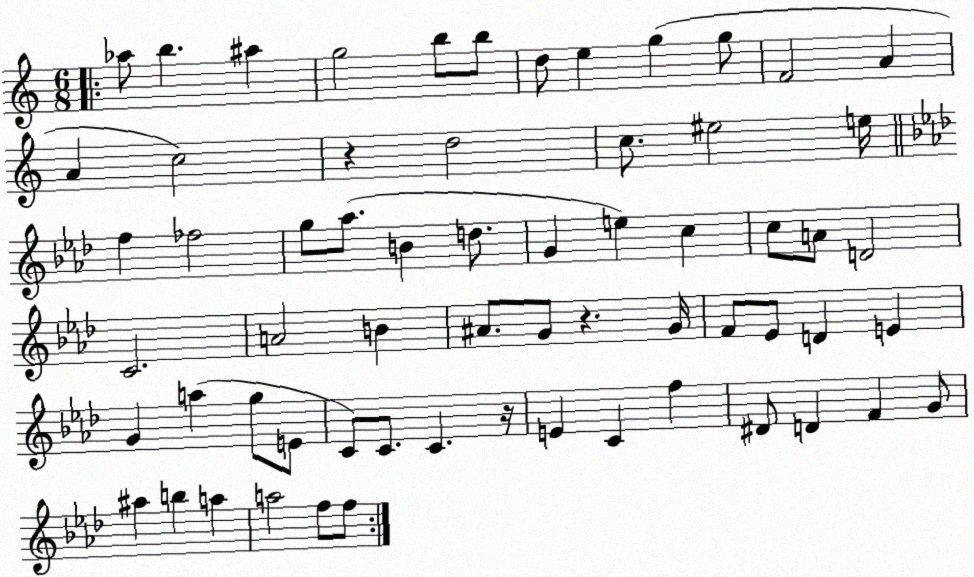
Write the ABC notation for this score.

X:1
T:
M:6/8
L:1/8
K:C
|: _a b3 ^a2 | g4 b b | d e2 (g2 g | F4 A2 |
A2 c4) | z2 d4 | c3/2 ^e4 =e/2 ||
K:Fm
f2 _f4 | g (a3/2 =B2 =d3/2 | G2 =e2) c2 | c =A =D4 |
C6 | =A4 =B2 | ^A3/2 G z3 G/2 | F E =D2 =E2 |
G2 (=a2 g =E | C) C3/2 C3 z/2 | =E2 C2 f2 | ^D =D2 F2 G |
^a2 =b2 =a2 | =a4 f f :|